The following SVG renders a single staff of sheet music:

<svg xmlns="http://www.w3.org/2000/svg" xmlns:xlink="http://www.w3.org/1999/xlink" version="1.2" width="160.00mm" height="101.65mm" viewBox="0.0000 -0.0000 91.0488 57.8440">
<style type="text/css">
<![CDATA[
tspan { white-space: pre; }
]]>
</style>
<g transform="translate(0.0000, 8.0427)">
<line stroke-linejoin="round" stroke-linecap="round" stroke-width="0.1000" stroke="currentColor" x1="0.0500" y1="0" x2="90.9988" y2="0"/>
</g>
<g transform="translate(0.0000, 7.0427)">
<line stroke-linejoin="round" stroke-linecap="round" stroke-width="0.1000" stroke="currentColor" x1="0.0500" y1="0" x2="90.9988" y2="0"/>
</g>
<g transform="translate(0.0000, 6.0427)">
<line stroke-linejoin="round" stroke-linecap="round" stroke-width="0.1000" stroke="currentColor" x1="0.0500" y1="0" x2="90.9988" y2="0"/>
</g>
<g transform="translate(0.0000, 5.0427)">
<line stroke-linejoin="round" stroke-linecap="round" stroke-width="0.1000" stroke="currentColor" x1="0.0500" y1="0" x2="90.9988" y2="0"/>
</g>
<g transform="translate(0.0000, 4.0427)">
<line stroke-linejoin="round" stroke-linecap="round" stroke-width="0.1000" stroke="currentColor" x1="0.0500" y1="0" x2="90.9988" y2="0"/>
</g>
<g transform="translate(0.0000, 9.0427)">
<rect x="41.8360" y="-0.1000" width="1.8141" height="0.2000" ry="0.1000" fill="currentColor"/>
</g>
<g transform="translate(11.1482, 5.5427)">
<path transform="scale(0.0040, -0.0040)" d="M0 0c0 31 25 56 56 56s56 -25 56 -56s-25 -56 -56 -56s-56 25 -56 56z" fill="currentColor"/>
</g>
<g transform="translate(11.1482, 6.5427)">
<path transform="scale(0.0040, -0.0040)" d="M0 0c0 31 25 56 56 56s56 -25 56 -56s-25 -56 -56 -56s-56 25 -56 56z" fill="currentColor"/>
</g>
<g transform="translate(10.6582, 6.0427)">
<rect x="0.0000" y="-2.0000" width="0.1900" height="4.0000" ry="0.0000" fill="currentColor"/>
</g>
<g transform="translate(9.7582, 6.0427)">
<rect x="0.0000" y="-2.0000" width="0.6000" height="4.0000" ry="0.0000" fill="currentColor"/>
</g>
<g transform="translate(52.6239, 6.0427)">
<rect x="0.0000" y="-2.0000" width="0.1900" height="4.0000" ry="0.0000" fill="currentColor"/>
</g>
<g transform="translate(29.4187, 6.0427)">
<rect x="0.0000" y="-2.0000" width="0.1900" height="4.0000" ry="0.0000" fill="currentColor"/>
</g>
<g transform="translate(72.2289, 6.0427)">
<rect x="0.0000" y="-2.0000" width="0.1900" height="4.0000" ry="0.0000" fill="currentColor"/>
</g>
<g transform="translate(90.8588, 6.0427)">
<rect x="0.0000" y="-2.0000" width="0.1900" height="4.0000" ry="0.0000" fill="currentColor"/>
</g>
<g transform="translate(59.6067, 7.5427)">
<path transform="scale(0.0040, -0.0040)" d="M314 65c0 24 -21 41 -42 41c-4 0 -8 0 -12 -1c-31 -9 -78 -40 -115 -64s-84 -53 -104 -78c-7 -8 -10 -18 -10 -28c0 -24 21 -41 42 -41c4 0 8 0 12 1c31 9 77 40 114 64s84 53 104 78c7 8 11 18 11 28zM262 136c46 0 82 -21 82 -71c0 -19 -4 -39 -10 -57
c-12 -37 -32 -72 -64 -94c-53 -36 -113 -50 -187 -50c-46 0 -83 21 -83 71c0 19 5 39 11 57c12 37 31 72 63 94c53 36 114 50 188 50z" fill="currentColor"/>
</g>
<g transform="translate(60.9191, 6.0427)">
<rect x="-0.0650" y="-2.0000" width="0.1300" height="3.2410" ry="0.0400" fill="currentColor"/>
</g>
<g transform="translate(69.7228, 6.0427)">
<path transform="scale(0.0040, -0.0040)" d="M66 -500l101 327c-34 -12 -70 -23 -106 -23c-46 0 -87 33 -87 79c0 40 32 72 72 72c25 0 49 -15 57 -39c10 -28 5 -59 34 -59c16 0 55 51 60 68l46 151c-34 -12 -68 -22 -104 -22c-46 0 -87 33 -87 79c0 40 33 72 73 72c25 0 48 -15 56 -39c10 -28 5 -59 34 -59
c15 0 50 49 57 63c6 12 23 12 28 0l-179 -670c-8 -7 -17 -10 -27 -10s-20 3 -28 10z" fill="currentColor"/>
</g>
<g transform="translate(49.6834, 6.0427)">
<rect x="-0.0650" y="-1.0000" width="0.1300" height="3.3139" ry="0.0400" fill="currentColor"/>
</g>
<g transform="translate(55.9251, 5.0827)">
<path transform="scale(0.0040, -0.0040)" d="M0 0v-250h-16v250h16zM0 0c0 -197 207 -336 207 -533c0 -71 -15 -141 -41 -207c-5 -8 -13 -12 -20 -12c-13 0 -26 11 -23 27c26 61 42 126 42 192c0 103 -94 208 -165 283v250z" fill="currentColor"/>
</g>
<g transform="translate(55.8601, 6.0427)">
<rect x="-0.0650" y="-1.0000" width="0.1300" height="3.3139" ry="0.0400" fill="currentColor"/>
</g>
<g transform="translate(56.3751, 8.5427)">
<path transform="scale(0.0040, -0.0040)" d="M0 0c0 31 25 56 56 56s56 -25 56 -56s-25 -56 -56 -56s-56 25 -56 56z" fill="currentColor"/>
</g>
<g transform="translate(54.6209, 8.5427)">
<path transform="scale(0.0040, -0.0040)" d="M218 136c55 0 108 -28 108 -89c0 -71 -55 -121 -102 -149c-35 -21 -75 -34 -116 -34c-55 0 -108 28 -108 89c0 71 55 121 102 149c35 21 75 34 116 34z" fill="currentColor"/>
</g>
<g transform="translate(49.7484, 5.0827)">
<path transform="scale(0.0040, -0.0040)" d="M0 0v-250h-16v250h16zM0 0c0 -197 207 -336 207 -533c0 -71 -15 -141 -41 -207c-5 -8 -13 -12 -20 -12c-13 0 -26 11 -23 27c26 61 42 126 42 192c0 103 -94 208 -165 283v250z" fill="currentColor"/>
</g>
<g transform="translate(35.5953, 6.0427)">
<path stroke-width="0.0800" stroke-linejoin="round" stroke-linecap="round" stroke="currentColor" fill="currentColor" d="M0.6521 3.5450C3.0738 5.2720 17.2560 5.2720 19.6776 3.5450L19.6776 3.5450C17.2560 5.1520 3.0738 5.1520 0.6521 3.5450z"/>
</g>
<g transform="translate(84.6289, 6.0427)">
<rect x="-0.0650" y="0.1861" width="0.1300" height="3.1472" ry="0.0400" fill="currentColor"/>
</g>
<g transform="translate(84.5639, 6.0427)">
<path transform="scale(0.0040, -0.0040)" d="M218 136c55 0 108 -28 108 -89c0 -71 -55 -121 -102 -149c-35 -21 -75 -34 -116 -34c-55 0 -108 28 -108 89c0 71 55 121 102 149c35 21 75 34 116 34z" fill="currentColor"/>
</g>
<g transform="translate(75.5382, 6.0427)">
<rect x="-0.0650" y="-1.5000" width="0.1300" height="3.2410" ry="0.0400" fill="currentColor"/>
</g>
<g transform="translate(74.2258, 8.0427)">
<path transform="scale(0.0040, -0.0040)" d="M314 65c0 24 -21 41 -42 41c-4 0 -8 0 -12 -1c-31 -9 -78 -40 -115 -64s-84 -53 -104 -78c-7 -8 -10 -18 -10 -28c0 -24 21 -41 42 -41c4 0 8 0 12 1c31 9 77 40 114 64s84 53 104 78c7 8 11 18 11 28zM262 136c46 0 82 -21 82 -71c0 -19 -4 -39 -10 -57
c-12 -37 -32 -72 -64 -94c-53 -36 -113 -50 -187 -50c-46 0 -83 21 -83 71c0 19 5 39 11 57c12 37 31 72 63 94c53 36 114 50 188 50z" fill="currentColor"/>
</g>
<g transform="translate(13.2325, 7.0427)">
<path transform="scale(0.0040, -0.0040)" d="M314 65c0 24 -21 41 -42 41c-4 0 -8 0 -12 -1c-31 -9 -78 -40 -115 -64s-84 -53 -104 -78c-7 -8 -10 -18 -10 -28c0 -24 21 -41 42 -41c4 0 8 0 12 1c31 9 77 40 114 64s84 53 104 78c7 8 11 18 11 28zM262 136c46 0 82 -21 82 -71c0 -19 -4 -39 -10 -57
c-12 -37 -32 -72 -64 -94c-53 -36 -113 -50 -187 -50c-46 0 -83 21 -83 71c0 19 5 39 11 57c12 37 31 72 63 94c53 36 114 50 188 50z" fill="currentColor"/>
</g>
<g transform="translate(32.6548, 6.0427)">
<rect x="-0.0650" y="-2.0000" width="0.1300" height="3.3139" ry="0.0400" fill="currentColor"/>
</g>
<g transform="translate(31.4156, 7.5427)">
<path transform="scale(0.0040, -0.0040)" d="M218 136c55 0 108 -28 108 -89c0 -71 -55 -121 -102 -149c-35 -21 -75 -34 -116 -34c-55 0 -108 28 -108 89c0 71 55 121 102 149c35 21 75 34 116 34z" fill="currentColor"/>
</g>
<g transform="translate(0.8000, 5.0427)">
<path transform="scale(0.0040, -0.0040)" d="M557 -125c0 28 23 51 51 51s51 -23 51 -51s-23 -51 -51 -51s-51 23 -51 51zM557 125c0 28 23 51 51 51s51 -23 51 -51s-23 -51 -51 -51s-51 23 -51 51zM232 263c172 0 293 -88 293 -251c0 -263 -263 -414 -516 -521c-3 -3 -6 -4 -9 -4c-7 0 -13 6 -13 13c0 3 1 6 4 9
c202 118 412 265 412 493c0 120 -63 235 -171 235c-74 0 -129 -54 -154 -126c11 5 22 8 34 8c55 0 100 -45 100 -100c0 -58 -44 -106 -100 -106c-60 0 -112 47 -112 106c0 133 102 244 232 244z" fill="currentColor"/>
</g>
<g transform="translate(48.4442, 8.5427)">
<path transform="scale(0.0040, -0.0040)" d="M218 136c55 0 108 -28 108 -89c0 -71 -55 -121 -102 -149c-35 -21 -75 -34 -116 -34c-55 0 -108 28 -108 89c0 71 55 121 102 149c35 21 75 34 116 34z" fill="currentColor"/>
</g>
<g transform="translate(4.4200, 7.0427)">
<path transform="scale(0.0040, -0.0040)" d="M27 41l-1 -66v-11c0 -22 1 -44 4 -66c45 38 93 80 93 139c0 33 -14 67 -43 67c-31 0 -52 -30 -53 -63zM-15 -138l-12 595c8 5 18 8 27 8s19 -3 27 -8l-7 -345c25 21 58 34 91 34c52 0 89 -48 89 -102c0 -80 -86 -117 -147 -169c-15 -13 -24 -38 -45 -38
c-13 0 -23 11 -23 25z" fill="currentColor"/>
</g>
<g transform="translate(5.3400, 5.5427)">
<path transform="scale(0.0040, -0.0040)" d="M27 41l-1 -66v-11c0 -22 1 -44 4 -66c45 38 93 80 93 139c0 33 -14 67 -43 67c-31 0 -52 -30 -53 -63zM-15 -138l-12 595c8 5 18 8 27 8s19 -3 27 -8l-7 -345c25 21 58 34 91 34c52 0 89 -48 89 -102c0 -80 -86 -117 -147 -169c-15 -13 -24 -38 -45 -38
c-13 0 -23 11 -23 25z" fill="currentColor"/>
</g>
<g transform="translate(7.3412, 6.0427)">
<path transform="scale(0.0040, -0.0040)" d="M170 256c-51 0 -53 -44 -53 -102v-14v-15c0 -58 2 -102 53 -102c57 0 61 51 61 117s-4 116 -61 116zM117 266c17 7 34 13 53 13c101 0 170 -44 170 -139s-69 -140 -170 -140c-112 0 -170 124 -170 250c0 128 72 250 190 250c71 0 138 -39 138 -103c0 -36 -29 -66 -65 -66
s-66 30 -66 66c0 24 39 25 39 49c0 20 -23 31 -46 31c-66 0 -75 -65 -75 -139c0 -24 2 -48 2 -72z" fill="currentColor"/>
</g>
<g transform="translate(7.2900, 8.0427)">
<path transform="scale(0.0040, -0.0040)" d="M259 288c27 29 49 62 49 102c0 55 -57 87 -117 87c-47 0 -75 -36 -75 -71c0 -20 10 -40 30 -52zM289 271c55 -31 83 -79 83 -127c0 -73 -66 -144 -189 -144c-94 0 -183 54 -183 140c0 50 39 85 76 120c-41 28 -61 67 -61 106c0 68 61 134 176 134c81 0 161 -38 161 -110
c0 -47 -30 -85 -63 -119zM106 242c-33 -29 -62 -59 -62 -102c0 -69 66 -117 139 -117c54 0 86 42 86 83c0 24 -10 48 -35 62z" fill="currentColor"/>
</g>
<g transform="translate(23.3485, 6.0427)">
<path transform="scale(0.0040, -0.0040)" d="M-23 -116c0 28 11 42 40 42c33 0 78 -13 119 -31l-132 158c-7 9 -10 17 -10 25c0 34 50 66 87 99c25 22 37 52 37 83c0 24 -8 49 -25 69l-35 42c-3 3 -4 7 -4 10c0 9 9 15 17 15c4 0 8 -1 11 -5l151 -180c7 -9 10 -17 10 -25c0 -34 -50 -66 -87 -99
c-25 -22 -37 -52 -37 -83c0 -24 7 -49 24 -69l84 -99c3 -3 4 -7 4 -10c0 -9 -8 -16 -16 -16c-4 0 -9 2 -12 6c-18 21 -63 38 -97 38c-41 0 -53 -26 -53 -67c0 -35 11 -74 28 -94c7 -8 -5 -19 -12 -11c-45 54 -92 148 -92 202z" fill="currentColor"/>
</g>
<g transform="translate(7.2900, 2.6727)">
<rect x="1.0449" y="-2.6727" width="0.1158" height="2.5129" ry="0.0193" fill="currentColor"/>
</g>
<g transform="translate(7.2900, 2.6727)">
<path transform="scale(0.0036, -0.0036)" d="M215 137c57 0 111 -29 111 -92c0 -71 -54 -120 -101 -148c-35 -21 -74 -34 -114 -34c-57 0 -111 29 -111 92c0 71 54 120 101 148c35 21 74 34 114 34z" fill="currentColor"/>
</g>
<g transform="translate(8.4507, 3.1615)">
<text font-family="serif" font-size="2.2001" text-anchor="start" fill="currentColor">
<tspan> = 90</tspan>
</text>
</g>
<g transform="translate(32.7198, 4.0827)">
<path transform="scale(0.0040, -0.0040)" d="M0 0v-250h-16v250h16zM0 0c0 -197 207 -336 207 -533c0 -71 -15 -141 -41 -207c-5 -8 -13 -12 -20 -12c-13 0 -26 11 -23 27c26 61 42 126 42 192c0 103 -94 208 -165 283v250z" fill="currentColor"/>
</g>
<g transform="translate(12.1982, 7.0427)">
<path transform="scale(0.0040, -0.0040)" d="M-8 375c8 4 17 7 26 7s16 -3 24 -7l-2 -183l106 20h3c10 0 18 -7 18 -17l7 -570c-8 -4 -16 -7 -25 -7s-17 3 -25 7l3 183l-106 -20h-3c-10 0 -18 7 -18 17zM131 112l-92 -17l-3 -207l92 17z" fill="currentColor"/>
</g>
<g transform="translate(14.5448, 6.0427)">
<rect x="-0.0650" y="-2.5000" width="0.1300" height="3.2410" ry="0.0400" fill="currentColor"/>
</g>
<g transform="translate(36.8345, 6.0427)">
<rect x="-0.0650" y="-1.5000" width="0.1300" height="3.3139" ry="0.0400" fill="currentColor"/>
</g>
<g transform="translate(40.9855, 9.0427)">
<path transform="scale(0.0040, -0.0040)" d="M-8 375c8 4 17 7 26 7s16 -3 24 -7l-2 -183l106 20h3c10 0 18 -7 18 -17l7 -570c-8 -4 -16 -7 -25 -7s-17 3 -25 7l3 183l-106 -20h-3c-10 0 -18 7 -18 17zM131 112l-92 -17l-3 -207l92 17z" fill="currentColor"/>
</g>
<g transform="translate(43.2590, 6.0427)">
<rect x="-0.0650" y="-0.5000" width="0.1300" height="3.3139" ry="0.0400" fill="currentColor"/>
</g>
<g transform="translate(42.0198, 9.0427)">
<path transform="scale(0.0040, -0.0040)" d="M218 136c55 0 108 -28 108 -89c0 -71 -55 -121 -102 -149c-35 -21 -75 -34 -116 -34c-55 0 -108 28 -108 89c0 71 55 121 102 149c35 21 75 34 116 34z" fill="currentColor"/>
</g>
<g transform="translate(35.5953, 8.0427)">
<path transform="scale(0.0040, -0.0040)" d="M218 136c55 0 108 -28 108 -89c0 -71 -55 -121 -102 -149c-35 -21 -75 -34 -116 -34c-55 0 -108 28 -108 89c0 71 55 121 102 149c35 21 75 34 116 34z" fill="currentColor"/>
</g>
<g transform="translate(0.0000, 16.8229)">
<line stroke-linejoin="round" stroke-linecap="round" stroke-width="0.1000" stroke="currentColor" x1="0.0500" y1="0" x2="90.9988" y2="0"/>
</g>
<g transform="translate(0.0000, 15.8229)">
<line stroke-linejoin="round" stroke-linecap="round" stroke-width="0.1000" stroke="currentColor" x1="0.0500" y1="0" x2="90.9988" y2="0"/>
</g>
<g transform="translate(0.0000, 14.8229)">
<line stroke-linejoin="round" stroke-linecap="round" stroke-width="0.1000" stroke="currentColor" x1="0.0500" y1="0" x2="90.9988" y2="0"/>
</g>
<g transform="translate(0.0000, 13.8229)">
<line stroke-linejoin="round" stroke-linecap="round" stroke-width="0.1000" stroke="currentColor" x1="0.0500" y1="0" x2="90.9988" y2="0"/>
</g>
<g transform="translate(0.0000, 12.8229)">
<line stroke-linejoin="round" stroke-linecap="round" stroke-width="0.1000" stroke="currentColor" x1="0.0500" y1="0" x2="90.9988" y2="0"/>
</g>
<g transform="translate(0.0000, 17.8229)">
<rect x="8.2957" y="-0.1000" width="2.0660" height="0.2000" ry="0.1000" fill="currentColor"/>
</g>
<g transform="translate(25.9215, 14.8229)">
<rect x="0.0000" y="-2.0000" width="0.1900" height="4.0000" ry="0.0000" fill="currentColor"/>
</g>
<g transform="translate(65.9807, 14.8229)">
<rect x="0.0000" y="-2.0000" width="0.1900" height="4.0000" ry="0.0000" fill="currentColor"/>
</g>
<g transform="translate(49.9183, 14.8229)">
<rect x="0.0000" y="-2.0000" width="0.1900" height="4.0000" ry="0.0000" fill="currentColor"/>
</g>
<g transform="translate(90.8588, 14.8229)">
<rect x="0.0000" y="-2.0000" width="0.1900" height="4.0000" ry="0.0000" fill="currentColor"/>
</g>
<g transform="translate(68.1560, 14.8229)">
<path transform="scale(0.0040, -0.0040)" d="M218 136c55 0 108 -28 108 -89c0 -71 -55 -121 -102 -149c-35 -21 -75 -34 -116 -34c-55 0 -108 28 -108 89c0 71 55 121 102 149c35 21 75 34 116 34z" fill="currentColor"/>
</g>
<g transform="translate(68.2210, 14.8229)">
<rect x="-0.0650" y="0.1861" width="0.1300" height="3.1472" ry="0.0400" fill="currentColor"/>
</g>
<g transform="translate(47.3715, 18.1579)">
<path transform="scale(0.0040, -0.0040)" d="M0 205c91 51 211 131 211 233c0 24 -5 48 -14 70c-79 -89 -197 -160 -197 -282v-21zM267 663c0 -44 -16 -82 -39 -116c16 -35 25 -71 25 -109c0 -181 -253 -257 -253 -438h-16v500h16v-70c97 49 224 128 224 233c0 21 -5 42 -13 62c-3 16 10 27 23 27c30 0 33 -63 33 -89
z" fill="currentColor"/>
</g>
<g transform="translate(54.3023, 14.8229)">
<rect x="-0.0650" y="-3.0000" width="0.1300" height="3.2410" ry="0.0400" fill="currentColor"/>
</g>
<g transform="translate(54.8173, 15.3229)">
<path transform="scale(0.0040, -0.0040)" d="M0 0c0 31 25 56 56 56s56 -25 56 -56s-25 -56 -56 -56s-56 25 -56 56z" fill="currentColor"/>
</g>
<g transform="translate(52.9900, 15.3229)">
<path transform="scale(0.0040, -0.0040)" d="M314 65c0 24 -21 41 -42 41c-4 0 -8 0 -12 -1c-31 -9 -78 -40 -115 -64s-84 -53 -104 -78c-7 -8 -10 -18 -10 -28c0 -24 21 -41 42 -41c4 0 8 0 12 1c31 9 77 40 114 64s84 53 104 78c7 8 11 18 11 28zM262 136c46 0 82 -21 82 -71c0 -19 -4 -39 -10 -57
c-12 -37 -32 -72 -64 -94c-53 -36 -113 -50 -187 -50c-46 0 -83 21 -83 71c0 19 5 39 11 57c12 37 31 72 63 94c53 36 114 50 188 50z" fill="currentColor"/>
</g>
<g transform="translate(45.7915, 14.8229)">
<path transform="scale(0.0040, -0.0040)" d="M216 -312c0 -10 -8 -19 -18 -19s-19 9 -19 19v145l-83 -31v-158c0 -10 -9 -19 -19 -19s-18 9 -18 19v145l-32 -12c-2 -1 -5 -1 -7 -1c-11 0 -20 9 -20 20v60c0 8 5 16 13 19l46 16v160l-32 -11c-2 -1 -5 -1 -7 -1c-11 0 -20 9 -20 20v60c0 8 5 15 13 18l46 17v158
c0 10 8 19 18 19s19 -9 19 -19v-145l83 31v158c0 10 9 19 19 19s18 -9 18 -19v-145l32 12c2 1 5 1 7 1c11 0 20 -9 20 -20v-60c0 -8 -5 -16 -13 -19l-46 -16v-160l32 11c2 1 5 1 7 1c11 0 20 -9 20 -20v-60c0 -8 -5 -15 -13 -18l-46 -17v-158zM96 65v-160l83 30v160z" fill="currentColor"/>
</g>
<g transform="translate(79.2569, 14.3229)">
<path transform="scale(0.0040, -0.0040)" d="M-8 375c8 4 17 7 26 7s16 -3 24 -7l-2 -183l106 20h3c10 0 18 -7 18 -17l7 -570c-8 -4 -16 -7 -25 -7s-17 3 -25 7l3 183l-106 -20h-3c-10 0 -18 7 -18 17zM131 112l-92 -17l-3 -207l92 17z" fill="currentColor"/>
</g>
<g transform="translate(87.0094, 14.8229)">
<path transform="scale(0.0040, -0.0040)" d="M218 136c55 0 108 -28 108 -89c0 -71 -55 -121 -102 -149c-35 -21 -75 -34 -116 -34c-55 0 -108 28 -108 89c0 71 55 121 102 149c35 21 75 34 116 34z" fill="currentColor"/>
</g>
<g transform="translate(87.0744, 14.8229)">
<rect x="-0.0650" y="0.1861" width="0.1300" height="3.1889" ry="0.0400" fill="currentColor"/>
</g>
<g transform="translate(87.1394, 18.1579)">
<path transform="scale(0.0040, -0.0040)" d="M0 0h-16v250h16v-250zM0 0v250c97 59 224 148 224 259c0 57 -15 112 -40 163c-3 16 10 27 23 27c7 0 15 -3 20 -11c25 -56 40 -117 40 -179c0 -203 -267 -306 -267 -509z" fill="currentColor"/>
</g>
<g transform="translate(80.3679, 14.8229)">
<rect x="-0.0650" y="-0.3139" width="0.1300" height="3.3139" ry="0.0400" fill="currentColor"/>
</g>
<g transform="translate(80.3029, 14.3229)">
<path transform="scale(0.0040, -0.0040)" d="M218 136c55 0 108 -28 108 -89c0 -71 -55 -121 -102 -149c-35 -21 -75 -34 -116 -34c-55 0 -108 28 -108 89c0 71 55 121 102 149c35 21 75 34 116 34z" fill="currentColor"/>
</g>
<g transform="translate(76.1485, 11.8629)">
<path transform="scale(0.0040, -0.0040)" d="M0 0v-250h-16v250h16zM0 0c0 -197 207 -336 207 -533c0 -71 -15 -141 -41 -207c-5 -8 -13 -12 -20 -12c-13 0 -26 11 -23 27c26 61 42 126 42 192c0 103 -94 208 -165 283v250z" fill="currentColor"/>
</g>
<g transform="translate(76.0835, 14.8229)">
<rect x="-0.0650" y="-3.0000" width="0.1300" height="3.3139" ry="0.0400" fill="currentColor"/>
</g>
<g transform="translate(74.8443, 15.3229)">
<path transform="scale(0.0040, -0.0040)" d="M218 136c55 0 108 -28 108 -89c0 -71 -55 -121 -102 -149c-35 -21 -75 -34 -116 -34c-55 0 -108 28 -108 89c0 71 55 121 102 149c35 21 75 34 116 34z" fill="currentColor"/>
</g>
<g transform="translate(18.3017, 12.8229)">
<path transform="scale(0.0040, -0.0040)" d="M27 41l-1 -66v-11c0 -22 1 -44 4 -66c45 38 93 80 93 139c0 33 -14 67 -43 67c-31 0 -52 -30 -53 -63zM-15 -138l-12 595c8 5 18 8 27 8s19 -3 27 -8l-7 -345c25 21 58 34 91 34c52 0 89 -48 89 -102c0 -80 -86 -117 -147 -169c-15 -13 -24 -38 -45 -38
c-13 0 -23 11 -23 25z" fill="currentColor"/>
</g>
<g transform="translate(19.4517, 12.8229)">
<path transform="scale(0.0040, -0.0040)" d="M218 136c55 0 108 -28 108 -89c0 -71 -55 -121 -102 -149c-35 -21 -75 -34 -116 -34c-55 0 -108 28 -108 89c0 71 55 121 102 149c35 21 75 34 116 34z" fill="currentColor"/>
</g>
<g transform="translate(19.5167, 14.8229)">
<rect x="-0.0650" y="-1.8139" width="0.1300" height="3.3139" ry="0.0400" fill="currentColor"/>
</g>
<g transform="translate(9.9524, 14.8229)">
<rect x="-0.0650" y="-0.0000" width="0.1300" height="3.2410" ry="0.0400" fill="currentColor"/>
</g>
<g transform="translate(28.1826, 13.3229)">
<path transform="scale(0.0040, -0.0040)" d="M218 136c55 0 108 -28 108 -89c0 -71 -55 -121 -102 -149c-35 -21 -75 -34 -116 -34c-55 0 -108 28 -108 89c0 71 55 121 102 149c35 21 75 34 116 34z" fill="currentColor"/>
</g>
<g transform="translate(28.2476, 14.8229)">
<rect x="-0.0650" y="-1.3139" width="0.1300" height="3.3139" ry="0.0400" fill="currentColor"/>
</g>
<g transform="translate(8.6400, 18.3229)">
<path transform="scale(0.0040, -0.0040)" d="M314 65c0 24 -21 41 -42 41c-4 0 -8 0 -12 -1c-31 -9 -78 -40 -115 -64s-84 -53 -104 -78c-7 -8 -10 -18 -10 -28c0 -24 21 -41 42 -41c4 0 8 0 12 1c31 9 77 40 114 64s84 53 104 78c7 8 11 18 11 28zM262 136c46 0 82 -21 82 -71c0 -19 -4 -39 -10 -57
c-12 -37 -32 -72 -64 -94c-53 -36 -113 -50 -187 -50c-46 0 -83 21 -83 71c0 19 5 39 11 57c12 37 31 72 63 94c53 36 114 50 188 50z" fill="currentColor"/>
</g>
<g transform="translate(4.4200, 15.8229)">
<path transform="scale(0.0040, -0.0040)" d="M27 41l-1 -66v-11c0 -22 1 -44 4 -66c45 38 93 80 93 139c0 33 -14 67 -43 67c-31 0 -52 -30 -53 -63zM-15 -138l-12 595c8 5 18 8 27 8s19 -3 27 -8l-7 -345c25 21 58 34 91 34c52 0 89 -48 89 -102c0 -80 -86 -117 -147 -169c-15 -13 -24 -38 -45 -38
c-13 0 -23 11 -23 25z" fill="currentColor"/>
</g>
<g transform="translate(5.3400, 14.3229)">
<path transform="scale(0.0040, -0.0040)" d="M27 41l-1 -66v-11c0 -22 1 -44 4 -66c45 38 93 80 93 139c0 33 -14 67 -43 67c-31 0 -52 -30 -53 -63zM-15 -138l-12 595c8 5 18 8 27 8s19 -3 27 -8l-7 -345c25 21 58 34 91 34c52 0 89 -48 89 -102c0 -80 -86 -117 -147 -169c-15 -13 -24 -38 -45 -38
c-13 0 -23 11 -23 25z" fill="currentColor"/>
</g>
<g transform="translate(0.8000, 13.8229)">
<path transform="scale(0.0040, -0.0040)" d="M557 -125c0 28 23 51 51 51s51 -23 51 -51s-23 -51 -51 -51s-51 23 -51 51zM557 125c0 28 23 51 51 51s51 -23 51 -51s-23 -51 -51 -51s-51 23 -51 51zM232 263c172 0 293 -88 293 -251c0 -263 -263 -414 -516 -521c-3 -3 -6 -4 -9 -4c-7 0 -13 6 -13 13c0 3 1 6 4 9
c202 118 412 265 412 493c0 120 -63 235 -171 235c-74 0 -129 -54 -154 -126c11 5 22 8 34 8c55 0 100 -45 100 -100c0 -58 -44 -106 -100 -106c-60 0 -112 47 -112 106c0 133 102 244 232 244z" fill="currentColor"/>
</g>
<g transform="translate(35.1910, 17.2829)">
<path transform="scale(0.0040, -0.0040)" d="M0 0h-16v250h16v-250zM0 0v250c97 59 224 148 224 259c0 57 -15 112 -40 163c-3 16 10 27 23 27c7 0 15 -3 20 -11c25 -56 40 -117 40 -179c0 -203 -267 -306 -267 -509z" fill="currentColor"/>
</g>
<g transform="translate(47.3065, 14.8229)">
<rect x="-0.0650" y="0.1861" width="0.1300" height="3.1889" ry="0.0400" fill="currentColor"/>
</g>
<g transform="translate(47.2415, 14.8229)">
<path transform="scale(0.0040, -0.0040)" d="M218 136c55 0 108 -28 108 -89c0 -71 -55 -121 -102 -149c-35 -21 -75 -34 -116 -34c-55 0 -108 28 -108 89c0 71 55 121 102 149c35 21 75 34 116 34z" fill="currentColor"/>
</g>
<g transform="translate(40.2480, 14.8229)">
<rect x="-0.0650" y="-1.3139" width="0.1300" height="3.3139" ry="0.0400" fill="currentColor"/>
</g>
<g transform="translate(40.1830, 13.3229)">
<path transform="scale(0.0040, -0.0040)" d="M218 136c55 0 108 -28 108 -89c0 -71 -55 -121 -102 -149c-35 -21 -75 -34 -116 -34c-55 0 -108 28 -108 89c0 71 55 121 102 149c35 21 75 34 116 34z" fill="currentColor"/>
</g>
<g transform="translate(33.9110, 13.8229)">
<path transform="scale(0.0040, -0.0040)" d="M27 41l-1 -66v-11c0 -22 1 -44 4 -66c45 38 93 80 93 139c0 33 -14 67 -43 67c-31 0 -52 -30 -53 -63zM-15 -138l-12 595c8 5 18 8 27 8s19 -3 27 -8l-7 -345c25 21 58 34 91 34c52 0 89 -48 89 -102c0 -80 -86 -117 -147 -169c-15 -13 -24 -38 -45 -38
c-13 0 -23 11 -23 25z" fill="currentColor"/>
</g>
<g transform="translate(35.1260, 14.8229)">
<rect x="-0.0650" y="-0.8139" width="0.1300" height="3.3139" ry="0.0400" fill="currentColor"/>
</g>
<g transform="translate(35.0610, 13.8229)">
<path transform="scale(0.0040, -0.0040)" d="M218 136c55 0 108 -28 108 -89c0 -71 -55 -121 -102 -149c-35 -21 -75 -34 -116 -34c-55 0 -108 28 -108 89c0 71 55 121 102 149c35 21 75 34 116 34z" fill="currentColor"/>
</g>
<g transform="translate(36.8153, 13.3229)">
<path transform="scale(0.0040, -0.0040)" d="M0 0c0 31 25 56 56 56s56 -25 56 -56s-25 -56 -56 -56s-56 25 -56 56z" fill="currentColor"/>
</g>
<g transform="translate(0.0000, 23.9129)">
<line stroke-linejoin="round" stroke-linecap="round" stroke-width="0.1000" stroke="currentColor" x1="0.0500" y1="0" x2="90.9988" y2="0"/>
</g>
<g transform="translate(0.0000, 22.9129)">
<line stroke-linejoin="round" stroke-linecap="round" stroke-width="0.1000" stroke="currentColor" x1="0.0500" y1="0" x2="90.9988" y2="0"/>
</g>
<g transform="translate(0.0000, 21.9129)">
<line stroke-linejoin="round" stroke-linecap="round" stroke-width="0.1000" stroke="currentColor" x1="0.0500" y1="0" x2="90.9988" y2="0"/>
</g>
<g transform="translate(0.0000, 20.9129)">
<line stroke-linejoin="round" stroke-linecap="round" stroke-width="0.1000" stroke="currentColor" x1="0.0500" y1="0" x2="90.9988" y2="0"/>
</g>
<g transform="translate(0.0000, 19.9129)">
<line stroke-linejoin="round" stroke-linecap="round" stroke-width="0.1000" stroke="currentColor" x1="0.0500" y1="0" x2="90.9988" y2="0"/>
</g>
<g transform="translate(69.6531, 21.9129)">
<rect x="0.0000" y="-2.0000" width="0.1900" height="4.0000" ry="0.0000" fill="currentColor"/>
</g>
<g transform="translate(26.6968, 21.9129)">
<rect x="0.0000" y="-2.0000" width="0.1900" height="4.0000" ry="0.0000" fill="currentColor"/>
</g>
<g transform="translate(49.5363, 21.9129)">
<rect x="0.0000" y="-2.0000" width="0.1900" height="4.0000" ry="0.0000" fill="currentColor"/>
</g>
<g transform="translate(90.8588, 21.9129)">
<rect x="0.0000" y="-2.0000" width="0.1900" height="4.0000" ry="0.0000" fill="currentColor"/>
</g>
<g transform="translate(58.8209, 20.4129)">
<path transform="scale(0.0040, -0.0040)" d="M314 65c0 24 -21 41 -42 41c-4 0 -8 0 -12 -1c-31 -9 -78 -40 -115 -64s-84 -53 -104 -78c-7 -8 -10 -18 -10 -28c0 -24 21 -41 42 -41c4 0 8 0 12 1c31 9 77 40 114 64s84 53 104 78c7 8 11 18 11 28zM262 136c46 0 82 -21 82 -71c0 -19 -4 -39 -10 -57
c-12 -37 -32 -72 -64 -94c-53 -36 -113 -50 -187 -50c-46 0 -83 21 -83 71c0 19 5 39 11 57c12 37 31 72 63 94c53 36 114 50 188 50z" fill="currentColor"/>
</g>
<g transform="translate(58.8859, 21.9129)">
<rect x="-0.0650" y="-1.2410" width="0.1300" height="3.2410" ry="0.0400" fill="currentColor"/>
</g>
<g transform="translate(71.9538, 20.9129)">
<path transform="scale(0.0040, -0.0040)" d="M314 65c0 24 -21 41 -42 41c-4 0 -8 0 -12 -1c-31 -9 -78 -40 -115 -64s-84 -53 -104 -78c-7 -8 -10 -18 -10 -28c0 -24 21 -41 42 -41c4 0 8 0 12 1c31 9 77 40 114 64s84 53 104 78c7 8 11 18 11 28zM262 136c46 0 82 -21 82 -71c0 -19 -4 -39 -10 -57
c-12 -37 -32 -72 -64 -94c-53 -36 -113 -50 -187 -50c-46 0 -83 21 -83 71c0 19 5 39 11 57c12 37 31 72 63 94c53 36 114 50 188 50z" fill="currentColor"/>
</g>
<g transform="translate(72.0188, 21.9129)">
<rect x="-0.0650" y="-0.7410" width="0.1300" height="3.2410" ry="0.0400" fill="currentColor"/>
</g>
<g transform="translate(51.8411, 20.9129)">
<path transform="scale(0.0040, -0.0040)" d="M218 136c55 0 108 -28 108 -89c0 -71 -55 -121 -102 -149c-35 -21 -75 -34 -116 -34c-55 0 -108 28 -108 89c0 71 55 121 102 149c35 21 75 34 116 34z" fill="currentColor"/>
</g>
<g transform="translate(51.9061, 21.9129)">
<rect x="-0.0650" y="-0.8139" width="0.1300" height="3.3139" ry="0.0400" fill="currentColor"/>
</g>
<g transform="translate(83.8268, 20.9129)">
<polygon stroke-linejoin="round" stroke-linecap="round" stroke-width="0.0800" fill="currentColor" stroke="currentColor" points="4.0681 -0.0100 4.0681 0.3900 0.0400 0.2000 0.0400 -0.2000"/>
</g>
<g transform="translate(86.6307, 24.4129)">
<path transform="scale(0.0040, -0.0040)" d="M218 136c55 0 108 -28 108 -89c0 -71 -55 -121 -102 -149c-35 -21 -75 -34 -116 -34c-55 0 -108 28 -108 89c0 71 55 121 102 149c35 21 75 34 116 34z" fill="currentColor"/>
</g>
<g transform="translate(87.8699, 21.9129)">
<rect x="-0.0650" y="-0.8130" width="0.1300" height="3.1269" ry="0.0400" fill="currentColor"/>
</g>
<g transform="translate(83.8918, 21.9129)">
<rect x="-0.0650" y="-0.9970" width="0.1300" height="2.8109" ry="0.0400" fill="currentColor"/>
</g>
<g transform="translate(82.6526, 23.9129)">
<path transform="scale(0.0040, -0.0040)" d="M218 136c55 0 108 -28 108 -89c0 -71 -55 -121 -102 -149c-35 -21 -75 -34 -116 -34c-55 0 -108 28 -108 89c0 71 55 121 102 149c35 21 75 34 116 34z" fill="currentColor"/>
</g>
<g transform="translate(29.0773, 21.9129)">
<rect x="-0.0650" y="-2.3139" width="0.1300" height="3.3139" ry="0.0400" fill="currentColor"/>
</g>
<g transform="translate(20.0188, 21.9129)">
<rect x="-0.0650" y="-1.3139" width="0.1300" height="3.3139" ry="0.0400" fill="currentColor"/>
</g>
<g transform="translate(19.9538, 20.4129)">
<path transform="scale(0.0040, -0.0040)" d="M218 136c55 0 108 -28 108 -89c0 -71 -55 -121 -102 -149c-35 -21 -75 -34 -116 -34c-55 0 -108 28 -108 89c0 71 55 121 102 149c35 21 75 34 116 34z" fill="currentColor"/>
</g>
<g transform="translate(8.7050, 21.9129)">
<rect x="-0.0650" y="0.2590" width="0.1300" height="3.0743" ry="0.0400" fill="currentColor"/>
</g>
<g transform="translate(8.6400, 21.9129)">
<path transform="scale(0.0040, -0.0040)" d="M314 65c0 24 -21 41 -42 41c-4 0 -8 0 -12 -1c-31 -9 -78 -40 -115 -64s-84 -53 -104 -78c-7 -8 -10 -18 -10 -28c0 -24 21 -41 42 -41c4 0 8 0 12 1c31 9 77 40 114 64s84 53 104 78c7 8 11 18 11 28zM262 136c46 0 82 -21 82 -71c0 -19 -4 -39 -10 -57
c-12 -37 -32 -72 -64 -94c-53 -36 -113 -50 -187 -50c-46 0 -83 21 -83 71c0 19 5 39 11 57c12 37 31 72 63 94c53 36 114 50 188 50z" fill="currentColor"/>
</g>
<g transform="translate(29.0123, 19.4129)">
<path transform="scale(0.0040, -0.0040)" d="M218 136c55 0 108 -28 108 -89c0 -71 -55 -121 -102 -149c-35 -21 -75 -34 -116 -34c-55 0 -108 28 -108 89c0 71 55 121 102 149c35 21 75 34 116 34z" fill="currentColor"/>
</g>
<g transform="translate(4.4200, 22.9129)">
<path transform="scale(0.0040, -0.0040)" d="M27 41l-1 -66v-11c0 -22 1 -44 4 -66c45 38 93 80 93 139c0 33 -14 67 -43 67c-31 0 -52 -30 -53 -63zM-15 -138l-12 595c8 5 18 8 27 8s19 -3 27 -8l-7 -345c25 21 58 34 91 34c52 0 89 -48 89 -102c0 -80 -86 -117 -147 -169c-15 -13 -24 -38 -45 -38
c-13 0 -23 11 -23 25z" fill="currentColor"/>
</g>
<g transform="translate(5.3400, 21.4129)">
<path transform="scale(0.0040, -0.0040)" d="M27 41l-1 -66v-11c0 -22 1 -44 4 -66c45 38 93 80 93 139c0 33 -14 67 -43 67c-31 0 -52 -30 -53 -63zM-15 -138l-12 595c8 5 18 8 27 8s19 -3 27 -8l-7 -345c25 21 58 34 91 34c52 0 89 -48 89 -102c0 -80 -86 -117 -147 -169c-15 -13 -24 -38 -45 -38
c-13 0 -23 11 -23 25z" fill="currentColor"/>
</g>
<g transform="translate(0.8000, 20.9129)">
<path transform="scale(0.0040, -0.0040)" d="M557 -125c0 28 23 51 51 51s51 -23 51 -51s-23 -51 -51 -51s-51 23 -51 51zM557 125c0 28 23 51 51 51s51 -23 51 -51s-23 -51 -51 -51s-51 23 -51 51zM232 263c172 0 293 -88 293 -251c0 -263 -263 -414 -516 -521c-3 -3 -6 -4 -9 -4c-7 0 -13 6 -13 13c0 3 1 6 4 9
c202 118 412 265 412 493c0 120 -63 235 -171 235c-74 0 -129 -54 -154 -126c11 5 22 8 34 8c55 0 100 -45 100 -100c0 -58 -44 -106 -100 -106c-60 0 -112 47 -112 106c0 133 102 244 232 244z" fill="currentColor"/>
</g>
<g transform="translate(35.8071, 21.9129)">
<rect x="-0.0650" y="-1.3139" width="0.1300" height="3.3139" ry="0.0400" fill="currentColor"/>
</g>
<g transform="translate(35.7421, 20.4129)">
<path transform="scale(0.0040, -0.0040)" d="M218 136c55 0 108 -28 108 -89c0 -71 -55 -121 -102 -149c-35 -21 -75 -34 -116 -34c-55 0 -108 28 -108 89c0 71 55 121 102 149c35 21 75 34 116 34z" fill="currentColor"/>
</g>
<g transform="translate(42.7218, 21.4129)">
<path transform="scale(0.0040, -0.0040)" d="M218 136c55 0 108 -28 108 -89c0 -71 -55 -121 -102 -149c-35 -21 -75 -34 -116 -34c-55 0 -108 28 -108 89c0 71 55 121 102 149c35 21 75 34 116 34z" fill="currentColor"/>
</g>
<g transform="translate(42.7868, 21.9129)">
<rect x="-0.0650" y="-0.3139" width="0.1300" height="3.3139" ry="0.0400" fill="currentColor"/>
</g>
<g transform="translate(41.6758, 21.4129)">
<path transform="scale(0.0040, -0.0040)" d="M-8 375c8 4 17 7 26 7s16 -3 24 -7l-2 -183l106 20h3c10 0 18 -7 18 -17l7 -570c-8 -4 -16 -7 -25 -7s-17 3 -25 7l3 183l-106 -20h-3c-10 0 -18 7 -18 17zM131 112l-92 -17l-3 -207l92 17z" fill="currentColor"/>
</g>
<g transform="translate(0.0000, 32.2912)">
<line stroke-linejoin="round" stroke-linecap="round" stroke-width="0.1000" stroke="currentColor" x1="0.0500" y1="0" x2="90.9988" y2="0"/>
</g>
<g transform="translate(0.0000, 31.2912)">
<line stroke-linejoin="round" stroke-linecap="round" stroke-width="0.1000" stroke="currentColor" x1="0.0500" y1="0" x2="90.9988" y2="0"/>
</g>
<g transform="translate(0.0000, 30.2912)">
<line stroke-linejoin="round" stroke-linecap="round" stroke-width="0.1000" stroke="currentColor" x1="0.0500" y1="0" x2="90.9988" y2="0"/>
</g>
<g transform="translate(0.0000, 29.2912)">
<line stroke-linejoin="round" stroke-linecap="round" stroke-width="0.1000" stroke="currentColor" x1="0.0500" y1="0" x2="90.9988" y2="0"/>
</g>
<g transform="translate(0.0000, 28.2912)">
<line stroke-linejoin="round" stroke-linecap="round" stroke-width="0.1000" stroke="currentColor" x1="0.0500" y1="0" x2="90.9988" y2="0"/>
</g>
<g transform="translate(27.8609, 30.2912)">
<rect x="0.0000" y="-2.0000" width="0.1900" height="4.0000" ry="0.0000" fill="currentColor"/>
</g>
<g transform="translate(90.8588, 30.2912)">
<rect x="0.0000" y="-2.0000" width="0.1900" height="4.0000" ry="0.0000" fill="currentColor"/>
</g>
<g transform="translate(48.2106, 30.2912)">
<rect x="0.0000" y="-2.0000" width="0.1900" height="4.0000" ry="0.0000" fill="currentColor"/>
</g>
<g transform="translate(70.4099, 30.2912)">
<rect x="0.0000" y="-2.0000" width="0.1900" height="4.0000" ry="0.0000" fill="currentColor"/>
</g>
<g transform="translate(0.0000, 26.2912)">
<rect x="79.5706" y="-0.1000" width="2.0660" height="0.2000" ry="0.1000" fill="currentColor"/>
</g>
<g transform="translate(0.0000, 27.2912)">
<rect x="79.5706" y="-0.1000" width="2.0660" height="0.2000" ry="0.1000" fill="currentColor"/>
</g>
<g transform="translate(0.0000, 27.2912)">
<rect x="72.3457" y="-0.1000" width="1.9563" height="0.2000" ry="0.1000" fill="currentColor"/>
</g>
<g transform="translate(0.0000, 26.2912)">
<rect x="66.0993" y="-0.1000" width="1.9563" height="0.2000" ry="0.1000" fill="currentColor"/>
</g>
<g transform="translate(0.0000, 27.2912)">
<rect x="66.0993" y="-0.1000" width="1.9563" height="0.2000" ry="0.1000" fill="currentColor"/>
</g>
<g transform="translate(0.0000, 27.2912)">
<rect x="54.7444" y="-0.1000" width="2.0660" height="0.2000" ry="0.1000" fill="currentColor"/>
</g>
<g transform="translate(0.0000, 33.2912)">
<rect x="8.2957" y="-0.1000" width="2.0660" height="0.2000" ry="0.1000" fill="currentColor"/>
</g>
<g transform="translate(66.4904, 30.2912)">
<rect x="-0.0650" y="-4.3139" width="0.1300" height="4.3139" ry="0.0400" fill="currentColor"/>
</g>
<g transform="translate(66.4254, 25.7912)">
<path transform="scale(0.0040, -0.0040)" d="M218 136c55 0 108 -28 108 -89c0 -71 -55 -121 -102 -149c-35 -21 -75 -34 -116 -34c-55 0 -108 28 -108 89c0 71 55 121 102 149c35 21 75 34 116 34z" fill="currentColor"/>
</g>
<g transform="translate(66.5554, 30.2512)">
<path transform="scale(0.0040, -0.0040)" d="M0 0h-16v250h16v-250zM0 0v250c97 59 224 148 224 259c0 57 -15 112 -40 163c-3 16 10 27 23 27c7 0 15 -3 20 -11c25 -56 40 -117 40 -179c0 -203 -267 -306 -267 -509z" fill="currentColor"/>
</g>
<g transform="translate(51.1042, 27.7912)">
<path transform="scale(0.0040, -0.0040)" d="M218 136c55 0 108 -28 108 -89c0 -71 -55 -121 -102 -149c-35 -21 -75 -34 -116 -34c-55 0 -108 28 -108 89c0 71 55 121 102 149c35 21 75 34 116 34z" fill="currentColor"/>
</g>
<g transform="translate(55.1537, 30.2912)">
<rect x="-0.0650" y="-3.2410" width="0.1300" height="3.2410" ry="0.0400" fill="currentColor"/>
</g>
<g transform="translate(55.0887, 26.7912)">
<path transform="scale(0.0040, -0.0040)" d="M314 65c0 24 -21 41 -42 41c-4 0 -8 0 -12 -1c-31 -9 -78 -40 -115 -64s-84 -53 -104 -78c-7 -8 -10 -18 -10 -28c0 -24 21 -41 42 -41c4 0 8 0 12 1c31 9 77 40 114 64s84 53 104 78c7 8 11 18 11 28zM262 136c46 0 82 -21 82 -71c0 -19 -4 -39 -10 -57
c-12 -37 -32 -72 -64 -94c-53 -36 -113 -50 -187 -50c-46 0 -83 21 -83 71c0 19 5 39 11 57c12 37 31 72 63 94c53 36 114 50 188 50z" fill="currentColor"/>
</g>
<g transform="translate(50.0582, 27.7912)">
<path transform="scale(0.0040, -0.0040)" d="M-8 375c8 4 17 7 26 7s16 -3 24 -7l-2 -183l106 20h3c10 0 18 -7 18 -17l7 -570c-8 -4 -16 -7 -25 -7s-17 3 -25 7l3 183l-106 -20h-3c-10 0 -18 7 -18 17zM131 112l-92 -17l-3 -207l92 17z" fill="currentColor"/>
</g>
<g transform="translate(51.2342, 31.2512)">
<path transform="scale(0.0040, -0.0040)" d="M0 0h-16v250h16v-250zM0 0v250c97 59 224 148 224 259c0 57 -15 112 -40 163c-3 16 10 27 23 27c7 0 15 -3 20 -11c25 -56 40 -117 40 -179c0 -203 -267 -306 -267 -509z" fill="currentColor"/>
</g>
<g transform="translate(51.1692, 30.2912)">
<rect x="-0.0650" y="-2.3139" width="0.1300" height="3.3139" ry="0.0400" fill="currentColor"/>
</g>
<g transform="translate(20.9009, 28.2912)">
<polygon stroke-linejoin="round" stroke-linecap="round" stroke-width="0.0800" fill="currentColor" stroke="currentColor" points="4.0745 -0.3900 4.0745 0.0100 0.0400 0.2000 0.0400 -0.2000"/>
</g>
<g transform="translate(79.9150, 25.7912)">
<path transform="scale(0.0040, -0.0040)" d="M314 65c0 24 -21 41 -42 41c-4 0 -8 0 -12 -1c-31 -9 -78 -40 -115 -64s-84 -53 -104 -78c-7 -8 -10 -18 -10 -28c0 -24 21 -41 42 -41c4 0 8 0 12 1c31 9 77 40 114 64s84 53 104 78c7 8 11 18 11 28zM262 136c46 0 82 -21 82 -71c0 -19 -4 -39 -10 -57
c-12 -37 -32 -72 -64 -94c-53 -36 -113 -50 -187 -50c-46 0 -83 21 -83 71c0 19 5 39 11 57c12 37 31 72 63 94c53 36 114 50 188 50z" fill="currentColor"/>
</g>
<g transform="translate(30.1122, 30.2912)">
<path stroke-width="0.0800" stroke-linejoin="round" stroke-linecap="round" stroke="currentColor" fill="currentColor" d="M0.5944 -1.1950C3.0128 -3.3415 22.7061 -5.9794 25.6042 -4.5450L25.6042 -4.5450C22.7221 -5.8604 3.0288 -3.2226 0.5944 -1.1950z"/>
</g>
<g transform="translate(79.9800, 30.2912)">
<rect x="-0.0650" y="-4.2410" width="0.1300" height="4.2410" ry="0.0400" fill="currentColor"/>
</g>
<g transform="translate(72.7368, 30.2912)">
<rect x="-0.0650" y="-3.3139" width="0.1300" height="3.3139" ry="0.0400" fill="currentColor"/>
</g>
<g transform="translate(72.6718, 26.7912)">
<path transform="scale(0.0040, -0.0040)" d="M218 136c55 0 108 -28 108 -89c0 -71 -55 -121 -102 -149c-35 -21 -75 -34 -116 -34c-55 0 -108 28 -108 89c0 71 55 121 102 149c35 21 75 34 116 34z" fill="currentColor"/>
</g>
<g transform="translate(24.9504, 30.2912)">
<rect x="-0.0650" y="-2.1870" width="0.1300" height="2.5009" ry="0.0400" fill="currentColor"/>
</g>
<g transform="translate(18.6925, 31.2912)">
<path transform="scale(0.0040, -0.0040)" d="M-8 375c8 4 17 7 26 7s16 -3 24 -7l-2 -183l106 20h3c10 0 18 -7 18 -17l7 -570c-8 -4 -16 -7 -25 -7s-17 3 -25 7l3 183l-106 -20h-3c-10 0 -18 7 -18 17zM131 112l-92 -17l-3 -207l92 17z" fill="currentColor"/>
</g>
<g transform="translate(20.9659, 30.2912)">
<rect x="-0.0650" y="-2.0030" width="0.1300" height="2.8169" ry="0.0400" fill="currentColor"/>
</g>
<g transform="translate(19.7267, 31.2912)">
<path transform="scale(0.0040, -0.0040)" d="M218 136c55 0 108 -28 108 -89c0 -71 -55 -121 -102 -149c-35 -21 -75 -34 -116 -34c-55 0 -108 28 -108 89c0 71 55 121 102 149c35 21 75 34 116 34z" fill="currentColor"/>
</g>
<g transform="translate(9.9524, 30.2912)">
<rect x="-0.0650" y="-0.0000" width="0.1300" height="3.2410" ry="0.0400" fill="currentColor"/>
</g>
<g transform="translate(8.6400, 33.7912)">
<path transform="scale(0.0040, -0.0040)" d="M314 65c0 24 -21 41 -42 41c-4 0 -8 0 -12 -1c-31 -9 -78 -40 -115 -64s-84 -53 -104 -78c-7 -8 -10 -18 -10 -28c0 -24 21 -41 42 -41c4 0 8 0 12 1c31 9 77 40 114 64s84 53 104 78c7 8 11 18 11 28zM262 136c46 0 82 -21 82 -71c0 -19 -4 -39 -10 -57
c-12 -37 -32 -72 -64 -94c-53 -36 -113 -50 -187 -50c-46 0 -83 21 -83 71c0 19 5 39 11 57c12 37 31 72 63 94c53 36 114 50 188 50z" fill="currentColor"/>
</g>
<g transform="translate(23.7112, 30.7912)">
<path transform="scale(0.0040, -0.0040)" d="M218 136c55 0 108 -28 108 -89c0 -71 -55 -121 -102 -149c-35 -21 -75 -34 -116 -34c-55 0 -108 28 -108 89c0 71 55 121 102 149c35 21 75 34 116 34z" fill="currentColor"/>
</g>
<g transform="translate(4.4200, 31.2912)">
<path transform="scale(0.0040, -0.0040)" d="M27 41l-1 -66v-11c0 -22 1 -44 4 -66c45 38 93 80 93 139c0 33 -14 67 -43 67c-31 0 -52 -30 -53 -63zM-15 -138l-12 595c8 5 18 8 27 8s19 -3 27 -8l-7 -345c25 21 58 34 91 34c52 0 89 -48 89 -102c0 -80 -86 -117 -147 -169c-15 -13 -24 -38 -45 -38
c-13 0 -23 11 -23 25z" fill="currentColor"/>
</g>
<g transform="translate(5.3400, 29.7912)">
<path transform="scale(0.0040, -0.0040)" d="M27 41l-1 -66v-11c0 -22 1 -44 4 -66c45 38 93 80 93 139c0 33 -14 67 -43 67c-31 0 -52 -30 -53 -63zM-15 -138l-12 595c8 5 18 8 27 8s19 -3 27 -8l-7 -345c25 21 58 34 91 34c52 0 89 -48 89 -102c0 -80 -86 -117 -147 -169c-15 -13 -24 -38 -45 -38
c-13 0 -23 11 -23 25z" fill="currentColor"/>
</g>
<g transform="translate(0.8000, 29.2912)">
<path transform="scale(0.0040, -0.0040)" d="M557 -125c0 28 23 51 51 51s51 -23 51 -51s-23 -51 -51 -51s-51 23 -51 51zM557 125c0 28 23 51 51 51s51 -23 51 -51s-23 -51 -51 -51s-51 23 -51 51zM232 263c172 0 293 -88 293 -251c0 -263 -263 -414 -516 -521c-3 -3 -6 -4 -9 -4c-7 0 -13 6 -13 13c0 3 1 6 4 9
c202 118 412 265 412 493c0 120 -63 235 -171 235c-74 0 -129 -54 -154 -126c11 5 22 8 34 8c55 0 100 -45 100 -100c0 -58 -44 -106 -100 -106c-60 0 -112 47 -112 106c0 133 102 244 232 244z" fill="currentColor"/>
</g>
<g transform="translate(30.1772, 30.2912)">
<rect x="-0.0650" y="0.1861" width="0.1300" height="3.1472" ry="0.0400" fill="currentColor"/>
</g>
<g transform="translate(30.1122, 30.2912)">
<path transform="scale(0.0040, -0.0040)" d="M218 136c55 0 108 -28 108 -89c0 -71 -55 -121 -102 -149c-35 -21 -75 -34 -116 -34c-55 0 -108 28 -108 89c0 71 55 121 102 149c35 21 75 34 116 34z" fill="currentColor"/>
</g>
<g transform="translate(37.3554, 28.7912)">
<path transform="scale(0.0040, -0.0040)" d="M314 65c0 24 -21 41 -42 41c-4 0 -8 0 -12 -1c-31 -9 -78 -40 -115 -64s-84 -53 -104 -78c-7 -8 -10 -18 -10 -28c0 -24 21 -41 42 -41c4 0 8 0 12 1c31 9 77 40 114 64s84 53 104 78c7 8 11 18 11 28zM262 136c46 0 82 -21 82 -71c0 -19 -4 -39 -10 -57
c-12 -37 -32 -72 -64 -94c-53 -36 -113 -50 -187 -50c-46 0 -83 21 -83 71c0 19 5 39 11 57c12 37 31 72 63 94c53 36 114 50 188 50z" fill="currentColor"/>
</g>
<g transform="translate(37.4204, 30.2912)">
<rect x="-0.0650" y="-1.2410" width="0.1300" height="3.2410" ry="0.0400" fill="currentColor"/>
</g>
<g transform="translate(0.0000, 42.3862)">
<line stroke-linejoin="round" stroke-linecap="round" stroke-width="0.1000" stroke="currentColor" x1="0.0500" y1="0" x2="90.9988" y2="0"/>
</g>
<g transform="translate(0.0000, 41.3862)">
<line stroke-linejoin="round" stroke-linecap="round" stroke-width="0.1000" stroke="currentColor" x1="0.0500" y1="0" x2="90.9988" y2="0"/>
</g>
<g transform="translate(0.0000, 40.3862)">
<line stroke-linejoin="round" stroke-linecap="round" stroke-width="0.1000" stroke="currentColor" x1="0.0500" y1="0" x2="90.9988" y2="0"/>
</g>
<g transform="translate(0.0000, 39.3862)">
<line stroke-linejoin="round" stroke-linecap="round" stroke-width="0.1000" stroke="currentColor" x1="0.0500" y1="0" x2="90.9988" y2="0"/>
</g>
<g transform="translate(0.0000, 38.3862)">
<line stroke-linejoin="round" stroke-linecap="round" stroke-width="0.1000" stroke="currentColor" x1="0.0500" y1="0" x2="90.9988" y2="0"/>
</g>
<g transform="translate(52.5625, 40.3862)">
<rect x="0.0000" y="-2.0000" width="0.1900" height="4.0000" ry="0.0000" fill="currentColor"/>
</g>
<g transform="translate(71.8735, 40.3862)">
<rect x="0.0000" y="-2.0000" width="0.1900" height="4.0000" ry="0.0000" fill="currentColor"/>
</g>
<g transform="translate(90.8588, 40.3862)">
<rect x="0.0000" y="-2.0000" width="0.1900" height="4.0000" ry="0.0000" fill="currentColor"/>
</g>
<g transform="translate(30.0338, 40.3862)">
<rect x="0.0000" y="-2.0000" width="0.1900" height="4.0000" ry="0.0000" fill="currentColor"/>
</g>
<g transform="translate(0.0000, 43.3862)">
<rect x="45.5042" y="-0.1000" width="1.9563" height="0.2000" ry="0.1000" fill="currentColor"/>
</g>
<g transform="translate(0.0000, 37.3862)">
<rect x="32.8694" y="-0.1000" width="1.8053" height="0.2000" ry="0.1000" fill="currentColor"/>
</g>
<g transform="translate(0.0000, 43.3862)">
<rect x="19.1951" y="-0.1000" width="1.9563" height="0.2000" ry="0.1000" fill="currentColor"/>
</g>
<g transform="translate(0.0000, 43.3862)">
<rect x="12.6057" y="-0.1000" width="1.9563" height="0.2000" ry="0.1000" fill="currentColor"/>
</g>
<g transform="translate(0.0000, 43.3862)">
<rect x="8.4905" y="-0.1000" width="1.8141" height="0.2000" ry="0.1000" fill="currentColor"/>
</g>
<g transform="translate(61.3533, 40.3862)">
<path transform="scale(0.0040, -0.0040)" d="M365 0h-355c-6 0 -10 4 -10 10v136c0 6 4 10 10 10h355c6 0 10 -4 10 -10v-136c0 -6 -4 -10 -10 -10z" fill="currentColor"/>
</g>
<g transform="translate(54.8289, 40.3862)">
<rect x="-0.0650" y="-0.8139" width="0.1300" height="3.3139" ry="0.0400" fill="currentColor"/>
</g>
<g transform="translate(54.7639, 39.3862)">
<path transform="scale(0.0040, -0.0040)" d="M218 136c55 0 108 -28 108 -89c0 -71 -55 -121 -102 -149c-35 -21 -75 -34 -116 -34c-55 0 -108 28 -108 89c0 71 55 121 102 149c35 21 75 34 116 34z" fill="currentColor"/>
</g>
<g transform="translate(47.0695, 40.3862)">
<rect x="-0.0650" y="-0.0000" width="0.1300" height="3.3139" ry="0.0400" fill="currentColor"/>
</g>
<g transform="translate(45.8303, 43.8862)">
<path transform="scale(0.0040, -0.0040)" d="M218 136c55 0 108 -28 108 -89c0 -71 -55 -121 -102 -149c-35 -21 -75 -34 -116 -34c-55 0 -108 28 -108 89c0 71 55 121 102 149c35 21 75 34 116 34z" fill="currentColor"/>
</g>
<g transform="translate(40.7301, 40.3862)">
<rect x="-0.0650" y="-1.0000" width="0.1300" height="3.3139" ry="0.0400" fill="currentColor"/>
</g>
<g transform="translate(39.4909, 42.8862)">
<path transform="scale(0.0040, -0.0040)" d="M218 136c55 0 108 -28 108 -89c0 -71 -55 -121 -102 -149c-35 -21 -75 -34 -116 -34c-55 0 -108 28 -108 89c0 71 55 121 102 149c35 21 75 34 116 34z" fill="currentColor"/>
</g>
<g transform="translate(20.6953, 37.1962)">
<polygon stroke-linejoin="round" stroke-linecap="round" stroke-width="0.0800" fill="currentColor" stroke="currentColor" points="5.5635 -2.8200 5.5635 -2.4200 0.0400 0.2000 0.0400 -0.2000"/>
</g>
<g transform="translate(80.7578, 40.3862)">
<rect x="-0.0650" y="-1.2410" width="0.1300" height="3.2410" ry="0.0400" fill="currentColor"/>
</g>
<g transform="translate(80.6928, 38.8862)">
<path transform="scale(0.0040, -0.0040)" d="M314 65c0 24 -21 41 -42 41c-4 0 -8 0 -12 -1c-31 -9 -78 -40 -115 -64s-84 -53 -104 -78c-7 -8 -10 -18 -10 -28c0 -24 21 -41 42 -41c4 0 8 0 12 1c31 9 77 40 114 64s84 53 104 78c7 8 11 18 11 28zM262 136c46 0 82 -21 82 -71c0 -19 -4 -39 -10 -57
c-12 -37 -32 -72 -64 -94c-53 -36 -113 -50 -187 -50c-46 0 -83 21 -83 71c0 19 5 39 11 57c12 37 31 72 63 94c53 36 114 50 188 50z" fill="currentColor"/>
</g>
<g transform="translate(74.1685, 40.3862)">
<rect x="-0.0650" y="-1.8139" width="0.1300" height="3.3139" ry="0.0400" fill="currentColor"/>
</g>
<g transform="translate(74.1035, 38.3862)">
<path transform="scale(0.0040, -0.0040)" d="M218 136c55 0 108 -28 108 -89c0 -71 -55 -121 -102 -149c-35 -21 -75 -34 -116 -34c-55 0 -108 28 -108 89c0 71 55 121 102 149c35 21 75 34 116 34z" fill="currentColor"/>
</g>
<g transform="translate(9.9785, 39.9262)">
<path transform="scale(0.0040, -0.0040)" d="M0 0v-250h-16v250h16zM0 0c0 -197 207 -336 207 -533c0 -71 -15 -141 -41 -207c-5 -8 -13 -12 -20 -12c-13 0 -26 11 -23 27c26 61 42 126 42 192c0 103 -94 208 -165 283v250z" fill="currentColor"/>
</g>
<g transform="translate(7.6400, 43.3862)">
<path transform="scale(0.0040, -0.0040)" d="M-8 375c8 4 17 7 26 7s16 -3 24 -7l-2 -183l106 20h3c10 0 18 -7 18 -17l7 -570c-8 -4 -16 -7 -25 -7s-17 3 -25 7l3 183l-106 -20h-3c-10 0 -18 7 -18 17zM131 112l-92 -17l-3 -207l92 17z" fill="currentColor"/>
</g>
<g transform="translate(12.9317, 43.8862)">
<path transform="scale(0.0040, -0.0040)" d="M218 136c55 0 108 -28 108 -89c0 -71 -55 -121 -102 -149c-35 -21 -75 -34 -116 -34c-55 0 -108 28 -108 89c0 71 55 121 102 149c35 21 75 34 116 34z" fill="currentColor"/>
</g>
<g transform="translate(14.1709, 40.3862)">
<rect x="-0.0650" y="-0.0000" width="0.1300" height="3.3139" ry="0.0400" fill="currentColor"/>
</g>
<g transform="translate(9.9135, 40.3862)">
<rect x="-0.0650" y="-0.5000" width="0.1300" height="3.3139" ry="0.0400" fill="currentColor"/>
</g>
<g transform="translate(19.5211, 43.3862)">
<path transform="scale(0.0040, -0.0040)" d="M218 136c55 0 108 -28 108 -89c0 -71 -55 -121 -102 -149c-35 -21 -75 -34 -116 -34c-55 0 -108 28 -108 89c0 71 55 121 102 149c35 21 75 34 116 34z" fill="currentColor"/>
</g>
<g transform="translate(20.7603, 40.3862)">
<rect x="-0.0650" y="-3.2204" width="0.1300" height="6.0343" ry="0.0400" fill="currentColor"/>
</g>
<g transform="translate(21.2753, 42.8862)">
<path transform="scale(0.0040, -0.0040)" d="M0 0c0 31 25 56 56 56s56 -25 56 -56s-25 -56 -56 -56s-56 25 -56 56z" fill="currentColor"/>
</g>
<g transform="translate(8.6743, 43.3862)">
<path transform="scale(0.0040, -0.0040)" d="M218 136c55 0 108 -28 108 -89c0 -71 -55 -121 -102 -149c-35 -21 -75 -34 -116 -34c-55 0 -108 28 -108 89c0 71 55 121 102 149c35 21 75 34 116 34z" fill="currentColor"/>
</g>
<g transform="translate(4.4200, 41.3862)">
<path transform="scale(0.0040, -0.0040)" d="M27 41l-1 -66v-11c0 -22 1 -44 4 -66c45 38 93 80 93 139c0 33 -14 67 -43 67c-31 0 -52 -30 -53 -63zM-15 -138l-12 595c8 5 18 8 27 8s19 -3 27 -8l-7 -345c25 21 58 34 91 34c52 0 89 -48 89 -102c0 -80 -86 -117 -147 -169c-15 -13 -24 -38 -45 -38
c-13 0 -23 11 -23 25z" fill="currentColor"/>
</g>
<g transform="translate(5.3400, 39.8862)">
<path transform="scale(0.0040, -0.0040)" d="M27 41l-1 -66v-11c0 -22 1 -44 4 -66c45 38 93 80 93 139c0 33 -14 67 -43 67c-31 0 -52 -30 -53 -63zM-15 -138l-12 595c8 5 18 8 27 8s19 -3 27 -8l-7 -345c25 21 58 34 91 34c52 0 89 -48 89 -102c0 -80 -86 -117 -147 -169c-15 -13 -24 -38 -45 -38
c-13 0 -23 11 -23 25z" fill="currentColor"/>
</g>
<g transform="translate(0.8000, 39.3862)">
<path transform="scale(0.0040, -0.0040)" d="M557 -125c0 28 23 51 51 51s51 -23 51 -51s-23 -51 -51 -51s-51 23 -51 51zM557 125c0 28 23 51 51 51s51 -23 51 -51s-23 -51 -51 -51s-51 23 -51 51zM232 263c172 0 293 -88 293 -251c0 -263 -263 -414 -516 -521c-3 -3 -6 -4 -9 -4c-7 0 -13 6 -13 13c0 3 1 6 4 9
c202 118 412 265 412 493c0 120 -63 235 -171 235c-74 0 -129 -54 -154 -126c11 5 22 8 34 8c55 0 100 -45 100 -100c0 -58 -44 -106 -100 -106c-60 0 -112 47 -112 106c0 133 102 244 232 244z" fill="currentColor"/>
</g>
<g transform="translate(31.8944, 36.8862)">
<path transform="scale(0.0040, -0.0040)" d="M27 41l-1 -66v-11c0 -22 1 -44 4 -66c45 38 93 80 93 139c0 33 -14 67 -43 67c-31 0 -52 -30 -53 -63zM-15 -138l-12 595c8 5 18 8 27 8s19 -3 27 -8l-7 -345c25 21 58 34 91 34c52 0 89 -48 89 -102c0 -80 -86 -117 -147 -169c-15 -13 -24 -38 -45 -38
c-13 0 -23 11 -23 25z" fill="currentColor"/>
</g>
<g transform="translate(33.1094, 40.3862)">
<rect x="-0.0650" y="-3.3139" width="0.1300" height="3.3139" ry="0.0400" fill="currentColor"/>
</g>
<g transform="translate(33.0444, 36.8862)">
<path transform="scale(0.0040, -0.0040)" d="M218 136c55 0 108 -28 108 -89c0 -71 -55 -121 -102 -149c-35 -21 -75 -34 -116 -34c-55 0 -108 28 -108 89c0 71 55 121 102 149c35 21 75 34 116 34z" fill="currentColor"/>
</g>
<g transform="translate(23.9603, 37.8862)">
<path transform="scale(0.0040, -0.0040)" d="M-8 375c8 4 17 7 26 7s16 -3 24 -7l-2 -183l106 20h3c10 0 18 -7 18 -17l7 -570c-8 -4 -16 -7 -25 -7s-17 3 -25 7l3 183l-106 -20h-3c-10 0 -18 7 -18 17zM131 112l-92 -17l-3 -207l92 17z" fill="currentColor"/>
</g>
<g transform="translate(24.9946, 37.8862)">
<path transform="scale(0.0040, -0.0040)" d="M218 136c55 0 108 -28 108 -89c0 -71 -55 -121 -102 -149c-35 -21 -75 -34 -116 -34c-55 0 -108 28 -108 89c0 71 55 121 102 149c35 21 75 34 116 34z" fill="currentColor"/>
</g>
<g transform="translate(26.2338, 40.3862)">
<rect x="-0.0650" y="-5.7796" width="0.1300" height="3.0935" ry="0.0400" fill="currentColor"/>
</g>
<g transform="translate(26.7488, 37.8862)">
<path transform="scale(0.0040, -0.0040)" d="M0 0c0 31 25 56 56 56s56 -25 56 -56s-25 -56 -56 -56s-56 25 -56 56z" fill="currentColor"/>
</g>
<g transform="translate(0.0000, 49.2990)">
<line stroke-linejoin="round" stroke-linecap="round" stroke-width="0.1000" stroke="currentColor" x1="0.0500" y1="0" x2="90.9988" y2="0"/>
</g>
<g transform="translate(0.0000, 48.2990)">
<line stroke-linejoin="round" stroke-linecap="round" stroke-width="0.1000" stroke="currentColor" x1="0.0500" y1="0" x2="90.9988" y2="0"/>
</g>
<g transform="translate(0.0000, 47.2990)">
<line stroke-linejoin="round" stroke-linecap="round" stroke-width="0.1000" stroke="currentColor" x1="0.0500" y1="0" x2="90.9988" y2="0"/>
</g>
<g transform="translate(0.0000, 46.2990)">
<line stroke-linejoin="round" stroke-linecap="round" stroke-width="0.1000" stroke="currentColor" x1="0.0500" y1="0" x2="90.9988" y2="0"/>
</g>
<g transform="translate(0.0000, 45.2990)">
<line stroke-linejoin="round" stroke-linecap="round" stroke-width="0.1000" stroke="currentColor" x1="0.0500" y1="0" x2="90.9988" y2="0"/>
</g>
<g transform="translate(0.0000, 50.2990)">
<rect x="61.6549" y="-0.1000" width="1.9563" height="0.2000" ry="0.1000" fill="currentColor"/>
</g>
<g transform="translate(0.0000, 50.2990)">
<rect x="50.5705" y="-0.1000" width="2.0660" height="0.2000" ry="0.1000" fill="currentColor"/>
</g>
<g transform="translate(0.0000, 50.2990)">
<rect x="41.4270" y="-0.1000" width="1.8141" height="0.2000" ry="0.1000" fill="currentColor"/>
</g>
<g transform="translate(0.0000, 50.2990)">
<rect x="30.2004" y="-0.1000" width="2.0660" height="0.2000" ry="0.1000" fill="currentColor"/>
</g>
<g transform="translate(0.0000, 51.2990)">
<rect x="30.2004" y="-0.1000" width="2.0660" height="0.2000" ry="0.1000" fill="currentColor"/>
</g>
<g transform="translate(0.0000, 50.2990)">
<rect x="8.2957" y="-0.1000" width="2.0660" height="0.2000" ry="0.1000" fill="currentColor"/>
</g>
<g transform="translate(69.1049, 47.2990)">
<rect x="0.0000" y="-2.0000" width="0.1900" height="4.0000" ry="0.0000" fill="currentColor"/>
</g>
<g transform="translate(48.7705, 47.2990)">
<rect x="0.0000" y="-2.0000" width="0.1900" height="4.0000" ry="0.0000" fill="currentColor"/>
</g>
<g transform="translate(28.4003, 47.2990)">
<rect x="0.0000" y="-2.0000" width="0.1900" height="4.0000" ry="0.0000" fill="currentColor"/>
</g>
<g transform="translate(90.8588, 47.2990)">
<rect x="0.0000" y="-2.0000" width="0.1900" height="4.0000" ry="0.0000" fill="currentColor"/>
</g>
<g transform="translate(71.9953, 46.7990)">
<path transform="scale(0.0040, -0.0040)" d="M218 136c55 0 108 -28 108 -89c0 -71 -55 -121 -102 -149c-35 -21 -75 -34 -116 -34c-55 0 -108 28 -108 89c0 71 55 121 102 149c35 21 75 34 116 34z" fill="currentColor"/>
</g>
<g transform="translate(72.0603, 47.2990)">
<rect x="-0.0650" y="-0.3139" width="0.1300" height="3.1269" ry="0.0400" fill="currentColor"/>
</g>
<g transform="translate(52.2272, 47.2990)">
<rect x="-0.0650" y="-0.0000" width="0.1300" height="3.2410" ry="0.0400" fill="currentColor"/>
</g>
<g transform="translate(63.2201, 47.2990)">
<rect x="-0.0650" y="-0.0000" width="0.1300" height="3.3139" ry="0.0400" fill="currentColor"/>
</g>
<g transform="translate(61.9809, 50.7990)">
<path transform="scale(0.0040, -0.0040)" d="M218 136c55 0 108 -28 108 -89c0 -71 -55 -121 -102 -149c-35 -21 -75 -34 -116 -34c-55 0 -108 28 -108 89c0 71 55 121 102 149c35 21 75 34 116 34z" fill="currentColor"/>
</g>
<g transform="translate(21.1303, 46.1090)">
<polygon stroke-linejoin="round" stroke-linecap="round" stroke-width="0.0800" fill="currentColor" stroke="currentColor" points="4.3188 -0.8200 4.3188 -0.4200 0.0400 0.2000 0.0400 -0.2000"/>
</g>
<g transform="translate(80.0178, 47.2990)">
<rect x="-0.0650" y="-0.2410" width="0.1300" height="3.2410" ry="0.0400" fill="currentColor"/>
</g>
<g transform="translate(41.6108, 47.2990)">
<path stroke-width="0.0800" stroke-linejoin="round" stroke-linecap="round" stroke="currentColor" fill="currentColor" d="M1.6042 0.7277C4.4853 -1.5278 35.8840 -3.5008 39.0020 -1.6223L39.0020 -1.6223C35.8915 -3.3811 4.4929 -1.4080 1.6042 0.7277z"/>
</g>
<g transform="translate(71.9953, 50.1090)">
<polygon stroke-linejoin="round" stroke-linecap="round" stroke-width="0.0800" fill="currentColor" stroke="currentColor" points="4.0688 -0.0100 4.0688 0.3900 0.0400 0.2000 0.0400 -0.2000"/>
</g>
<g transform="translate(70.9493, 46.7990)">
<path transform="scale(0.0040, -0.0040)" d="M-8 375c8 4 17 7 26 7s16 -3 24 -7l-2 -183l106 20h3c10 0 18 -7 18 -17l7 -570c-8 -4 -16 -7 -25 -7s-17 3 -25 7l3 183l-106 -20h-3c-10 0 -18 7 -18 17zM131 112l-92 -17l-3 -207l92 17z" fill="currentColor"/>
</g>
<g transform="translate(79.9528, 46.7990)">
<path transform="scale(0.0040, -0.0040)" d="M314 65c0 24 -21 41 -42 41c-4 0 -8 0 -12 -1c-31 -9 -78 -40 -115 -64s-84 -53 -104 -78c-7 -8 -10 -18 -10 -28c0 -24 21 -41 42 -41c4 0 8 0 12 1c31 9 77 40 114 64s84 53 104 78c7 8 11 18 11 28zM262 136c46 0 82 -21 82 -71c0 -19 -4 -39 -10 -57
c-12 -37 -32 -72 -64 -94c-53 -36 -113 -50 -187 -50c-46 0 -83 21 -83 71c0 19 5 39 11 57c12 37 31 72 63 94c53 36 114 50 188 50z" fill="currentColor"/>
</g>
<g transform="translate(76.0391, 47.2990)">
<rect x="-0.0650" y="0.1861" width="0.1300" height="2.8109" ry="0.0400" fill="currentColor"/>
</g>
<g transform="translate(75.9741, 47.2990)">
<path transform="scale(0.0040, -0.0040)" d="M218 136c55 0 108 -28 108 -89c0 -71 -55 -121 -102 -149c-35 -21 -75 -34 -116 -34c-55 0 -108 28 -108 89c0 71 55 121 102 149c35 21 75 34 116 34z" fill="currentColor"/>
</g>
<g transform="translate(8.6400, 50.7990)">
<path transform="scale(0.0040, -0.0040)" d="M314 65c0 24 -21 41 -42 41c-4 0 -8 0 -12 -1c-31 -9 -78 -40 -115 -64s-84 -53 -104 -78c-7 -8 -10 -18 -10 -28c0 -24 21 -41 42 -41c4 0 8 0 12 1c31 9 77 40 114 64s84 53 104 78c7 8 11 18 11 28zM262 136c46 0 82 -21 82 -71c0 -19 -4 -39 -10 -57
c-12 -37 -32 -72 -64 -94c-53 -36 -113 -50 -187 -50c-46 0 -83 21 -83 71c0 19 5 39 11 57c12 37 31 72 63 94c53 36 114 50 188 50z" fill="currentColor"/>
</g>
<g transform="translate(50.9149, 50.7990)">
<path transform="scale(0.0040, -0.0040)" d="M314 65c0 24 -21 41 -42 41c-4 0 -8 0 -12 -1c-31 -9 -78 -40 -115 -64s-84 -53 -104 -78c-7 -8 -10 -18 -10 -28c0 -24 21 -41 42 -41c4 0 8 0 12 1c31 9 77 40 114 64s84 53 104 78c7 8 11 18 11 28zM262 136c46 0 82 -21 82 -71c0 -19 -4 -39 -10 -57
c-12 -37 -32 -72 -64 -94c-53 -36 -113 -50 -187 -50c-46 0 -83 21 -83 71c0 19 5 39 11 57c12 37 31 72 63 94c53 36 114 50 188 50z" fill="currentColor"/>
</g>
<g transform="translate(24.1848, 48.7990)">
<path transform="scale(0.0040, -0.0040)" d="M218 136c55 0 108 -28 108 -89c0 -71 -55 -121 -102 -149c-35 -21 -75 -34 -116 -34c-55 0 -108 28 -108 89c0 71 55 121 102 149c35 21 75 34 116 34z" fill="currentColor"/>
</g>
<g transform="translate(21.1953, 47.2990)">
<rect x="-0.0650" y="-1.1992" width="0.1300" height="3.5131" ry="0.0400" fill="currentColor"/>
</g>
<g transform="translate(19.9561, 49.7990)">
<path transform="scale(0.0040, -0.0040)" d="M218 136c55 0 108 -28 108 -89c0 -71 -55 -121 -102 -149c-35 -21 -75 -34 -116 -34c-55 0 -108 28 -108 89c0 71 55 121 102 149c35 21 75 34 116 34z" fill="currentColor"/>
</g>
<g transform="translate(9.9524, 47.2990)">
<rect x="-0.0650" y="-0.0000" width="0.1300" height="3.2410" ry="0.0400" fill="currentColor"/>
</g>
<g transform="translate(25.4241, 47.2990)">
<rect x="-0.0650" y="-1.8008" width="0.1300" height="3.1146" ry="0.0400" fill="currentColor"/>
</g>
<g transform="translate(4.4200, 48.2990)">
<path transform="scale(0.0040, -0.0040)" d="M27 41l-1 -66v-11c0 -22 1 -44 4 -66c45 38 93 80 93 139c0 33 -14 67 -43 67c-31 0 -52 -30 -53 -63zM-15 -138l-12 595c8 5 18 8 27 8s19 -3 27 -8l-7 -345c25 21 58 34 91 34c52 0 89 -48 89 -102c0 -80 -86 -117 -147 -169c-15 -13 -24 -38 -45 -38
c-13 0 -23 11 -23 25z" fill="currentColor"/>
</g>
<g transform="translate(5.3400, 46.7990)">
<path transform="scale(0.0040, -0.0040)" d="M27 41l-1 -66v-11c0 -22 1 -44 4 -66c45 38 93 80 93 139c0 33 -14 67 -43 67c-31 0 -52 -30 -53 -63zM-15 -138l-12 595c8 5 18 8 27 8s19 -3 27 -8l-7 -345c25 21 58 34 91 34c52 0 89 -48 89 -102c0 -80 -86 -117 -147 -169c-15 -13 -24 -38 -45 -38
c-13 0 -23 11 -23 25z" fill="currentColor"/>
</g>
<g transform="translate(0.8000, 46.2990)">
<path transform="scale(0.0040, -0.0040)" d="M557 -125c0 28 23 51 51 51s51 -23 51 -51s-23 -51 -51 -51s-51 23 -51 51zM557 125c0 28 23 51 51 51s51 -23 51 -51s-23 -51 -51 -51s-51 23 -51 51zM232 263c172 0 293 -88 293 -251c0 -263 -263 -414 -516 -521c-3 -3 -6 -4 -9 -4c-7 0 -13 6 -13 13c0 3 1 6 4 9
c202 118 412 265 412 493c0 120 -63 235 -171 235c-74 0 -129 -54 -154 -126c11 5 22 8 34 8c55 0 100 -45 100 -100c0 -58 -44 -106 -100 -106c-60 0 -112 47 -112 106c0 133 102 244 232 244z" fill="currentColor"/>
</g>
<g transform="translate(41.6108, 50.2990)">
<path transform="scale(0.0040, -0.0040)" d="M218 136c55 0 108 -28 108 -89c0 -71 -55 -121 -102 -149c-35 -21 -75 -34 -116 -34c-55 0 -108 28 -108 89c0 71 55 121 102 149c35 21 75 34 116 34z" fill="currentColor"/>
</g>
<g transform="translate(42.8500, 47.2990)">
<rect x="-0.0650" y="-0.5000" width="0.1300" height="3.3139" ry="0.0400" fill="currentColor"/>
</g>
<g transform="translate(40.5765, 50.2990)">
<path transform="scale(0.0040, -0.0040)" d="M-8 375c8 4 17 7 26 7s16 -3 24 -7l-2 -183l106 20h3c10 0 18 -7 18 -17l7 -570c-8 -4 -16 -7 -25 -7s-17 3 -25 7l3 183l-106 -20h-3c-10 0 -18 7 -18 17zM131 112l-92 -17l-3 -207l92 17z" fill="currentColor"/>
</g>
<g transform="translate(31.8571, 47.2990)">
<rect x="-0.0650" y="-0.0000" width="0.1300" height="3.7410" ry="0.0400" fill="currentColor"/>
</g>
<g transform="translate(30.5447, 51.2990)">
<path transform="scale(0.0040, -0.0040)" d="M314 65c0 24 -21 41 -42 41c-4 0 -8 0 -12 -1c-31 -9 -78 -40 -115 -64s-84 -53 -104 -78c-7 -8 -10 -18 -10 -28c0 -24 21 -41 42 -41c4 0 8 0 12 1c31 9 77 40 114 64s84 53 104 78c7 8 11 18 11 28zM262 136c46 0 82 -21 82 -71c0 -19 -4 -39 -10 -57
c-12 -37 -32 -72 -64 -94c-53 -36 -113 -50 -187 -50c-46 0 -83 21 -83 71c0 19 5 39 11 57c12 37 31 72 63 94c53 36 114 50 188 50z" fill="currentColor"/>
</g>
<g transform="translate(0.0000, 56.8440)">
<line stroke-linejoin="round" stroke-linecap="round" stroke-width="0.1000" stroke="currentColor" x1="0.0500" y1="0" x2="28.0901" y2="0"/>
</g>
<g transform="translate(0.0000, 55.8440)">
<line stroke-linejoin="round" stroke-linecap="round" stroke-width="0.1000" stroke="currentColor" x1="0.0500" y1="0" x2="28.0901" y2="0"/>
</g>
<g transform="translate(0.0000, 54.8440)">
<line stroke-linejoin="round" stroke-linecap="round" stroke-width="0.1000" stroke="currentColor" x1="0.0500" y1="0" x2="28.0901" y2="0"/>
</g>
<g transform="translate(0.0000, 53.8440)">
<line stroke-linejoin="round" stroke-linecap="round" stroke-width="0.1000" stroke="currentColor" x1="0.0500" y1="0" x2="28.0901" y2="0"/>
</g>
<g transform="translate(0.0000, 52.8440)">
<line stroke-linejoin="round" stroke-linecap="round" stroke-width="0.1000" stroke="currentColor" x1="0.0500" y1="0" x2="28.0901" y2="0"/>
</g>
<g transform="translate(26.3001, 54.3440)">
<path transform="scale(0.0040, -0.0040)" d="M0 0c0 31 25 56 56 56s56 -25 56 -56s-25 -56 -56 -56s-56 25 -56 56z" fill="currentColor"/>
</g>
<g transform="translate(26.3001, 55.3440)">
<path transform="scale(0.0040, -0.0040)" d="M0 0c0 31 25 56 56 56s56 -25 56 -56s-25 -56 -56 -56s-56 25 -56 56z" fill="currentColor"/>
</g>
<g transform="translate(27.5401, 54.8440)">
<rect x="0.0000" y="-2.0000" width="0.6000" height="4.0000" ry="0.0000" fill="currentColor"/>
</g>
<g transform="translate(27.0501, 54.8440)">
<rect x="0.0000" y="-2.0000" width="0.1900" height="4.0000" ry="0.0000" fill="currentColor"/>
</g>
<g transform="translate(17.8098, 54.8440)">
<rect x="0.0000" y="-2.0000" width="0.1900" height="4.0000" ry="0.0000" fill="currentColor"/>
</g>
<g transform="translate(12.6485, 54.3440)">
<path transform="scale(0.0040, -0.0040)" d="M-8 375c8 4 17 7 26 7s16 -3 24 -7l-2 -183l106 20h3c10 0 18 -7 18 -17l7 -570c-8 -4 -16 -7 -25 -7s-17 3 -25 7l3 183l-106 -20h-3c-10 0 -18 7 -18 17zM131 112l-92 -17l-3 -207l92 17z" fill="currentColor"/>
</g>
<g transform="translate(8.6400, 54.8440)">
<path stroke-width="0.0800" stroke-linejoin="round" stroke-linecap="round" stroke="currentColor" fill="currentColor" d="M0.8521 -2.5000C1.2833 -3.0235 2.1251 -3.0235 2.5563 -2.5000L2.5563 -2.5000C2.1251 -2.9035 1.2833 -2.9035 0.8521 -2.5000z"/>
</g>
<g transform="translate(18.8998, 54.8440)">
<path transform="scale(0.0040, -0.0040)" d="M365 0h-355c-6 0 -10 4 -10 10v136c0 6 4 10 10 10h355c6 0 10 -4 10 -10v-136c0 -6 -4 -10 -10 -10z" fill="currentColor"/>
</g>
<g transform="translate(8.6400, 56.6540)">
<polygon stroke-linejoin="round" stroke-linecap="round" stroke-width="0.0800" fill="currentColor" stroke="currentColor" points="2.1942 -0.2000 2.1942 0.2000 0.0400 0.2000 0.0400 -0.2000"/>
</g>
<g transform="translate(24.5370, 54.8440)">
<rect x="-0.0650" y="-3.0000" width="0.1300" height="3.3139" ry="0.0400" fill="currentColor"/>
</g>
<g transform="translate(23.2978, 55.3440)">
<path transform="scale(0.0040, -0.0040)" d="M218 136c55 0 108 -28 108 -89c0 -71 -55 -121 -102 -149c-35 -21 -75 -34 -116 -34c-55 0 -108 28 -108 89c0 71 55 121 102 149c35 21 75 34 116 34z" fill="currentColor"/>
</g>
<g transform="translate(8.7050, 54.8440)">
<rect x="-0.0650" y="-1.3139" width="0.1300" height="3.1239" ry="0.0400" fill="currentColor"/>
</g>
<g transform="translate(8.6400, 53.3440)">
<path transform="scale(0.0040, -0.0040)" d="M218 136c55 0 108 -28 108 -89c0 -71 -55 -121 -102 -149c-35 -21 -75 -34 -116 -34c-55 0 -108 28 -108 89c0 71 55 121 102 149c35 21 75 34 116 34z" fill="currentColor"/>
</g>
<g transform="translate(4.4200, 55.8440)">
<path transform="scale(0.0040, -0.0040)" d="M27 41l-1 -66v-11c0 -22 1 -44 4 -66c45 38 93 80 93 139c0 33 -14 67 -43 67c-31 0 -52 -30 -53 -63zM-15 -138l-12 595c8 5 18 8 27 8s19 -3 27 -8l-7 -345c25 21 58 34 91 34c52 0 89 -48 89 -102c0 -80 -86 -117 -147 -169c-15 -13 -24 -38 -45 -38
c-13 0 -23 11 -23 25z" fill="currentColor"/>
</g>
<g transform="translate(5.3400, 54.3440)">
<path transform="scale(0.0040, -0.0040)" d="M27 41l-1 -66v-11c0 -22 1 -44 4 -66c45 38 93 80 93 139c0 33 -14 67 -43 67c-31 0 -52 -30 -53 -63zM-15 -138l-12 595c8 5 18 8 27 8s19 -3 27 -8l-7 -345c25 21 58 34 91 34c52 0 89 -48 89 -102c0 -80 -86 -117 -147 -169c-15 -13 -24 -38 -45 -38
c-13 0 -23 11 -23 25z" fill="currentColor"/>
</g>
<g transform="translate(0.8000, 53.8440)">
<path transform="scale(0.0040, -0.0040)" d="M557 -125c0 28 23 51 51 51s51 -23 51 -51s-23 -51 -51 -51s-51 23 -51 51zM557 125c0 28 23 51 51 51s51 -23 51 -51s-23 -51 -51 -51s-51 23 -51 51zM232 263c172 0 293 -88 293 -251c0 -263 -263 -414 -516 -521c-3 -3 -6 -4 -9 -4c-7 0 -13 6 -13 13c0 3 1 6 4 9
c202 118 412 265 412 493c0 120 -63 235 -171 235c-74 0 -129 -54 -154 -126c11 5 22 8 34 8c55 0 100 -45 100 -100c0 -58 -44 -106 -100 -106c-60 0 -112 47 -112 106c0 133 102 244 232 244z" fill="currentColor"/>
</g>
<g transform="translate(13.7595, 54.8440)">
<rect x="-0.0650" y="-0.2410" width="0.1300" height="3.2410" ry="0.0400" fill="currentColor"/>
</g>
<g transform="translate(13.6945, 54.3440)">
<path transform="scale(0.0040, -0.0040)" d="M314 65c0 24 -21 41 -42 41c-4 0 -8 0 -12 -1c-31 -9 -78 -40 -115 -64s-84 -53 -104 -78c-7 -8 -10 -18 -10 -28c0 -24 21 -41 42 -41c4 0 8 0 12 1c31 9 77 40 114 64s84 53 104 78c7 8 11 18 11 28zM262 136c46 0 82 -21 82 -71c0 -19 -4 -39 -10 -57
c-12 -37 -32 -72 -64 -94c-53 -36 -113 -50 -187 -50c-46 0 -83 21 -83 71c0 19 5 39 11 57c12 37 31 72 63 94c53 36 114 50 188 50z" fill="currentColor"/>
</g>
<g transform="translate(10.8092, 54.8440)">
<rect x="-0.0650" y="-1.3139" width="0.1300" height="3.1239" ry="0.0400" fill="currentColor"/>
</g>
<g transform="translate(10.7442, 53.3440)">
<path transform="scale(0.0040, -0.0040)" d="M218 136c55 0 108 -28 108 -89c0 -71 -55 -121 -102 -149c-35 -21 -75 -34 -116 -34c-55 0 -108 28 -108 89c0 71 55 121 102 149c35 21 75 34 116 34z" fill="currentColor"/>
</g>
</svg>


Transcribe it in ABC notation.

X:1
T:
M:6/8
L:1/8
Q:1/4=90
K:Bb clef=bass
|: =B,,4 z2 | A,, (G,,2 =E,,2 F,, | F,,3/2) A,,4 z/2 | G,,4 D,2 |
D,,4 _A,2 | G,2 _F,3/2 G,2 ^D,/2 | C,6 | D,2 C, =E,2 D, |
D,4 G,2 | B,2 G,2 =E,2 | F,2 G,4 | F,4 G,, F,, |
D,,4 =B,, C, | (D,2 G,4 | =B, D4) F | D2 F4 |
=E,, D,,2 =E,,3/2 =B,3/2 | _D2 F,,2 =D,,2 | F,2 z4 | A,2 G,4 |
D,,4 F,, A,, | C,,4 (=E,,2 | D,,4 D,,2 | =E, D, =E,4) |
G,- G, =E,4 | z4 C,2 :|